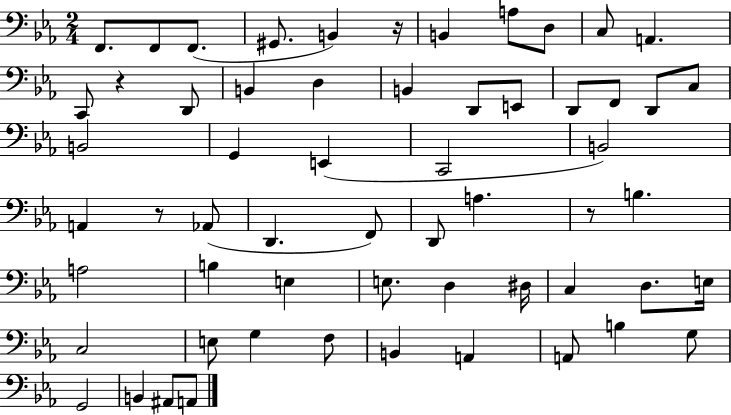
{
  \clef bass
  \numericTimeSignature
  \time 2/4
  \key ees \major
  f,8. f,8 f,8.( | gis,8. b,4) r16 | b,4 a8 d8 | c8 a,4. | \break c,8 r4 d,8 | b,4 d4 | b,4 d,8 e,8 | d,8 f,8 d,8 c8 | \break b,2 | g,4 e,4( | c,2 | b,2) | \break a,4 r8 aes,8( | d,4. f,8) | d,8 a4. | r8 b4. | \break a2 | b4 e4 | e8. d4 dis16 | c4 d8. e16 | \break c2 | e8 g4 f8 | b,4 a,4 | a,8 b4 g8 | \break g,2 | b,4 ais,8 a,8 | \bar "|."
}